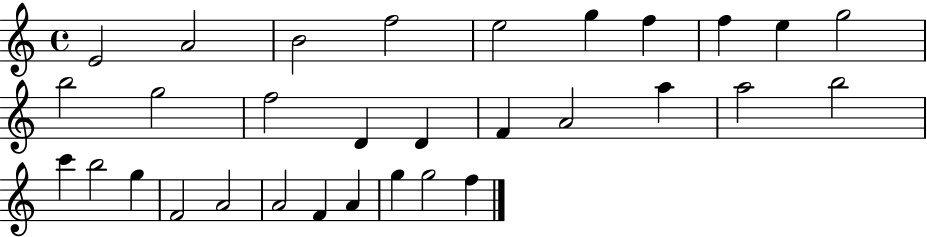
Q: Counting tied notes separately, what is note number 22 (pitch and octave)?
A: B5